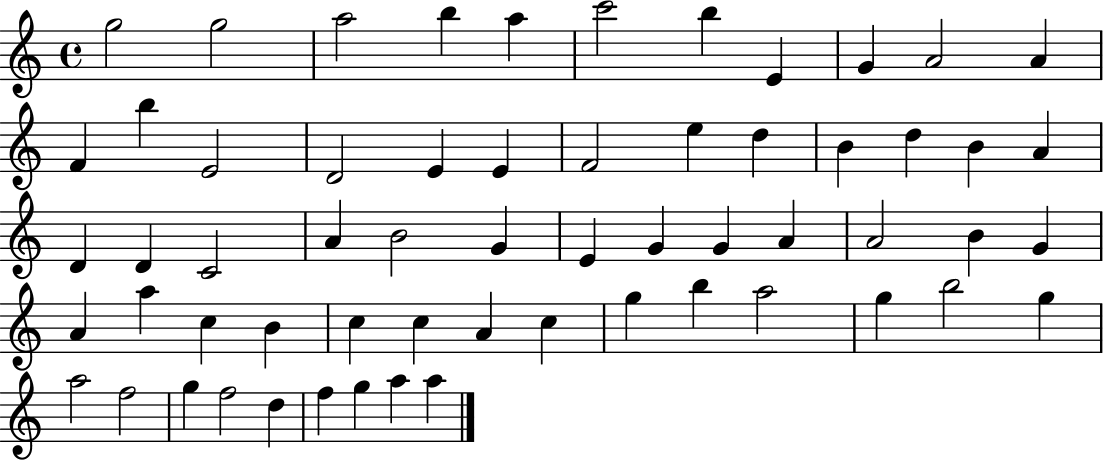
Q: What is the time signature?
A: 4/4